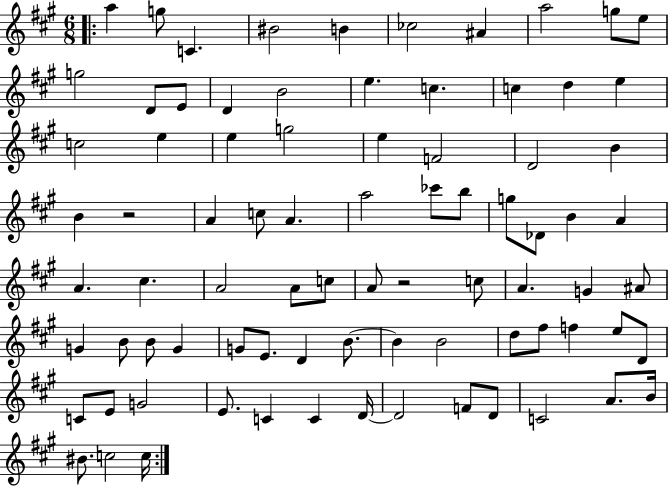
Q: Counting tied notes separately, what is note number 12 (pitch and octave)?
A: D4